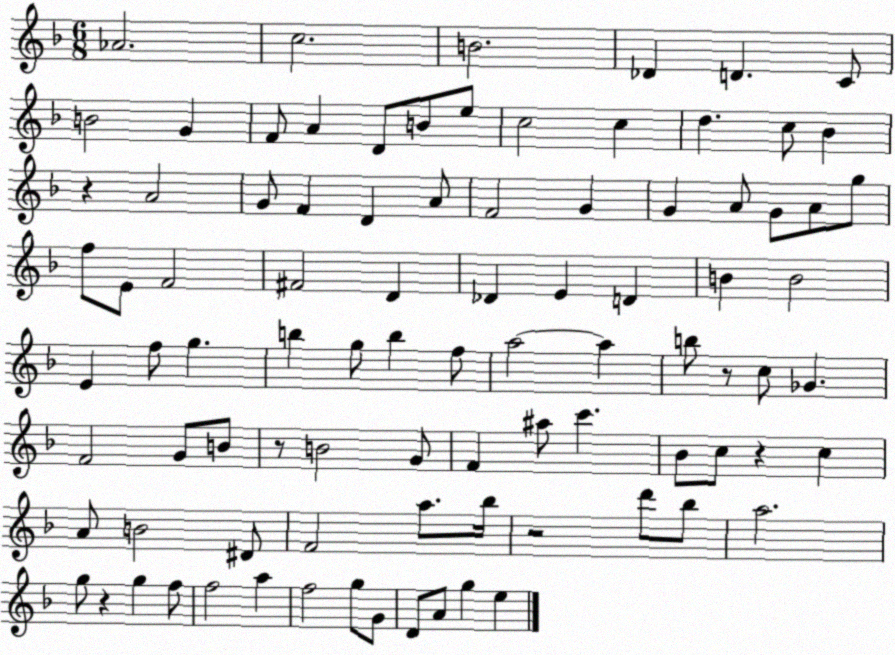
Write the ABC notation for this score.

X:1
T:
M:6/8
L:1/8
K:F
_A6 | c6 | =B6 | _D2 =D3 C |
=B4 G2 | F A2 D =B e | c4 c2 | d3 c B2 |
z2 A4 | G F2 D2 A | F4 G2 | G2 A G A g |
f E F4 | ^F4 D2 | _D2 E2 =D2 | =B2 =B4 |
E2 f g3 | =b2 g =b2 f | a4- a2 | =b z c _G3 |
F4 G =B | z =B4 G | F2 ^a c'3 | B c z2 c2 |
A =B4 ^D | F4 a3/2 b/2 | z4 d' b | a6 |
g z2 g2 f | f4 a2 | f4 g G | D A g2 e2 |]